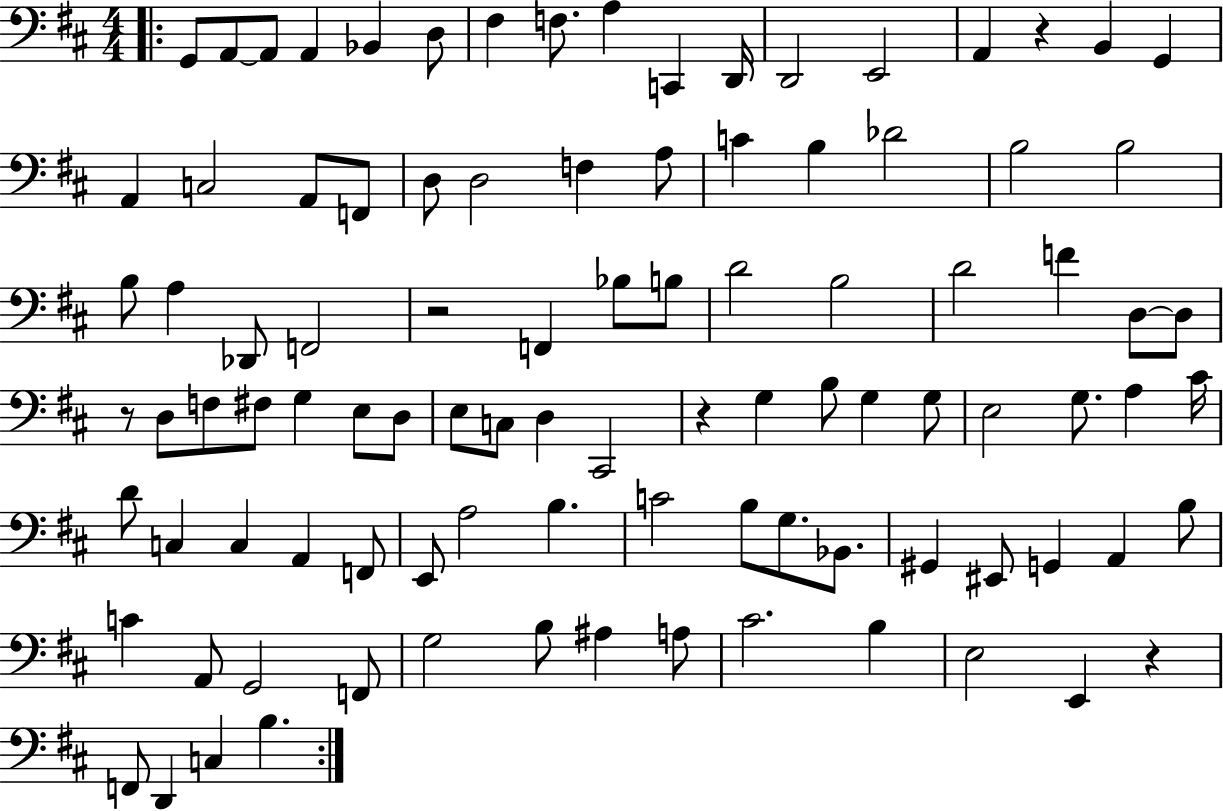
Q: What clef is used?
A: bass